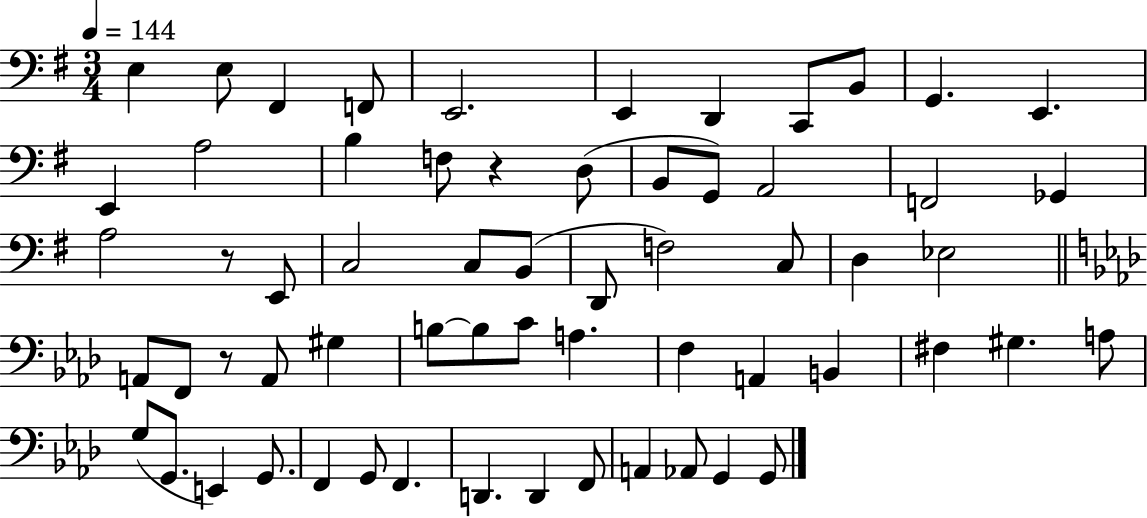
E3/q E3/e F#2/q F2/e E2/h. E2/q D2/q C2/e B2/e G2/q. E2/q. E2/q A3/h B3/q F3/e R/q D3/e B2/e G2/e A2/h F2/h Gb2/q A3/h R/e E2/e C3/h C3/e B2/e D2/e F3/h C3/e D3/q Eb3/h A2/e F2/e R/e A2/e G#3/q B3/e B3/e C4/e A3/q. F3/q A2/q B2/q F#3/q G#3/q. A3/e G3/e G2/e. E2/q G2/e. F2/q G2/e F2/q. D2/q. D2/q F2/e A2/q Ab2/e G2/q G2/e